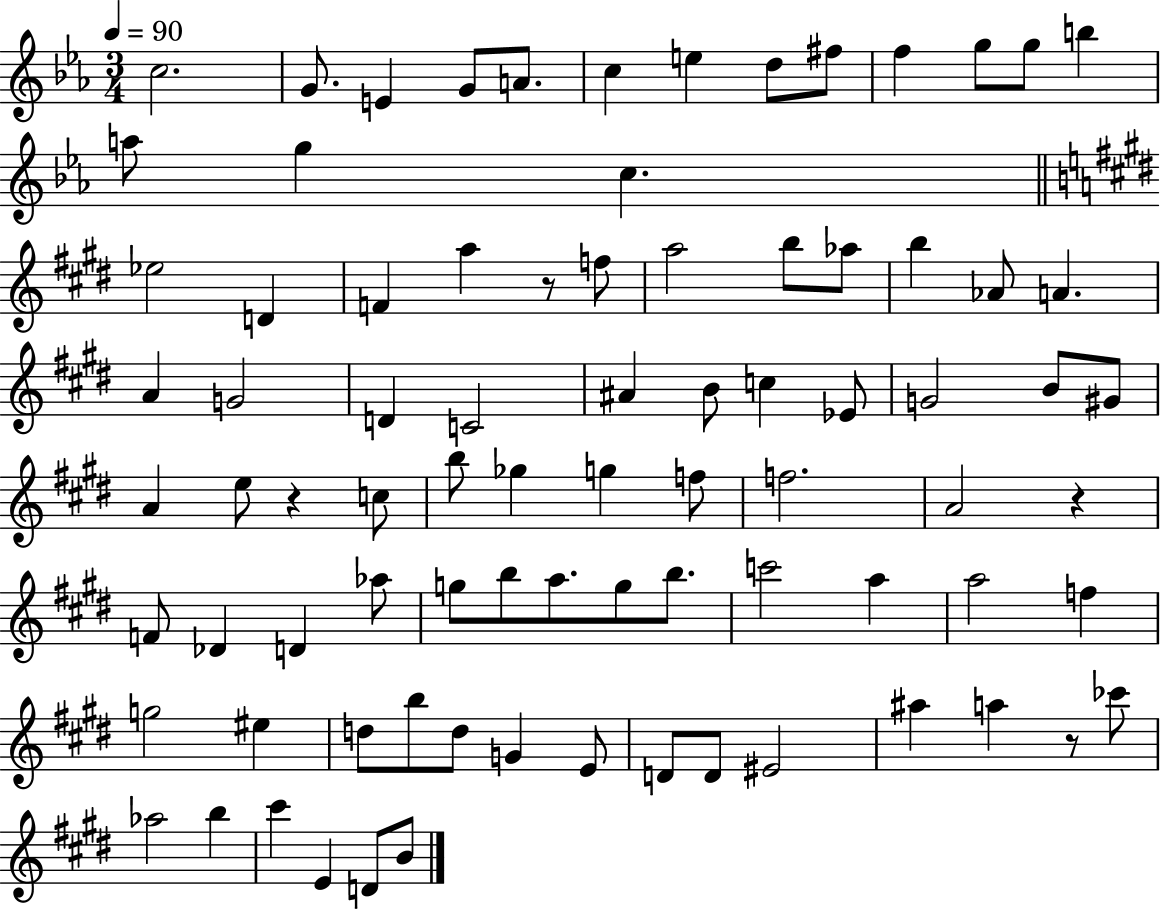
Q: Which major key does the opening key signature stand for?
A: Eb major